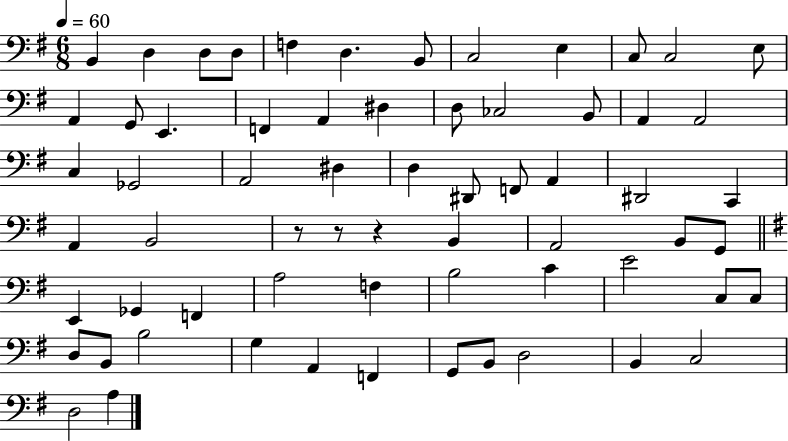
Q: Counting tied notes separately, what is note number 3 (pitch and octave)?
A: D3